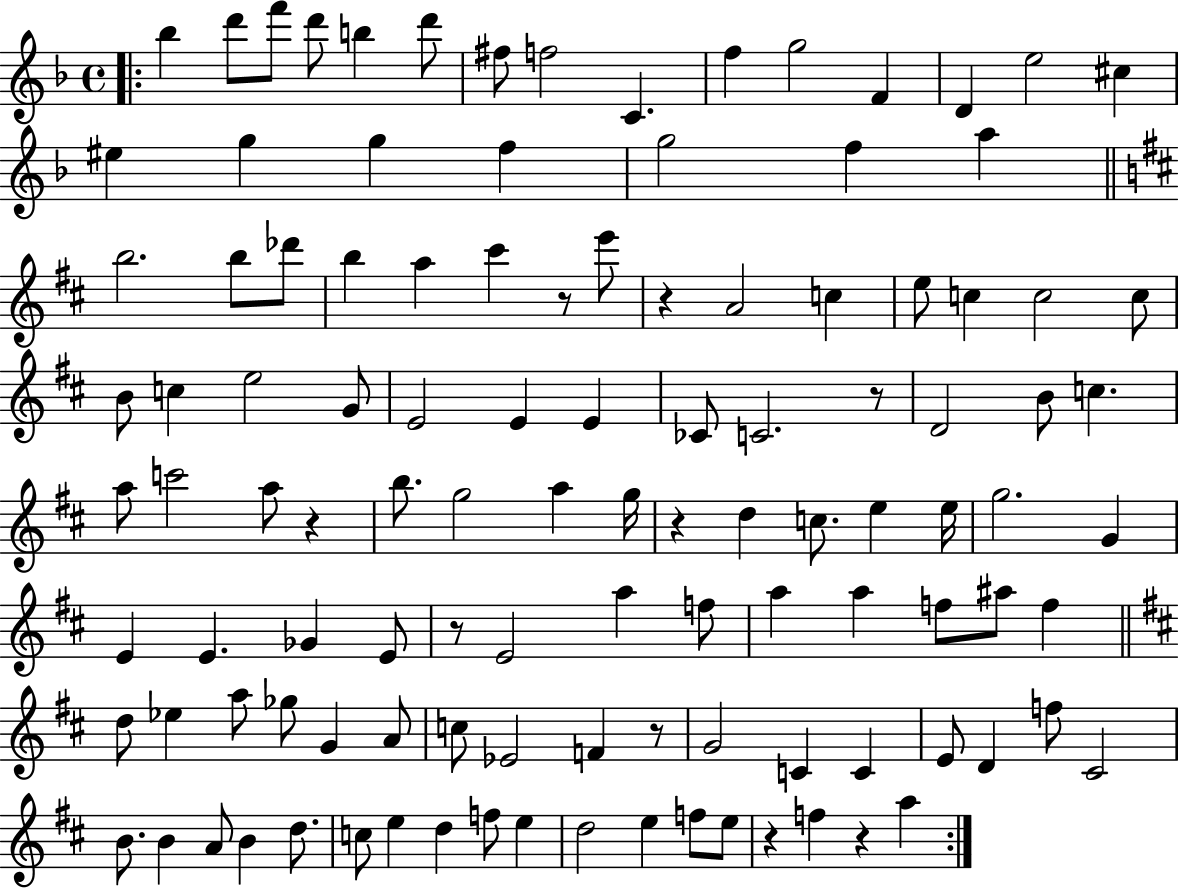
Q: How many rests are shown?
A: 9